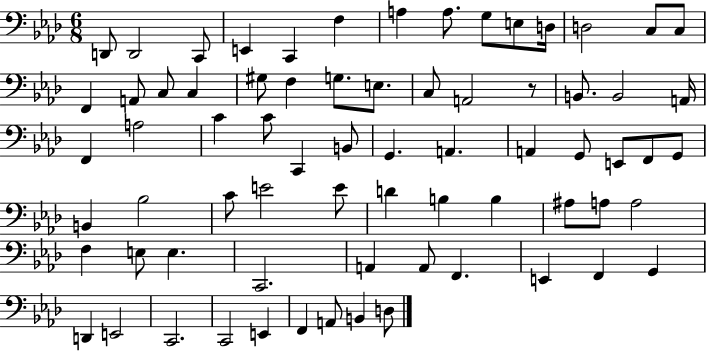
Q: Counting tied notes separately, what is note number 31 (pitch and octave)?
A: C4